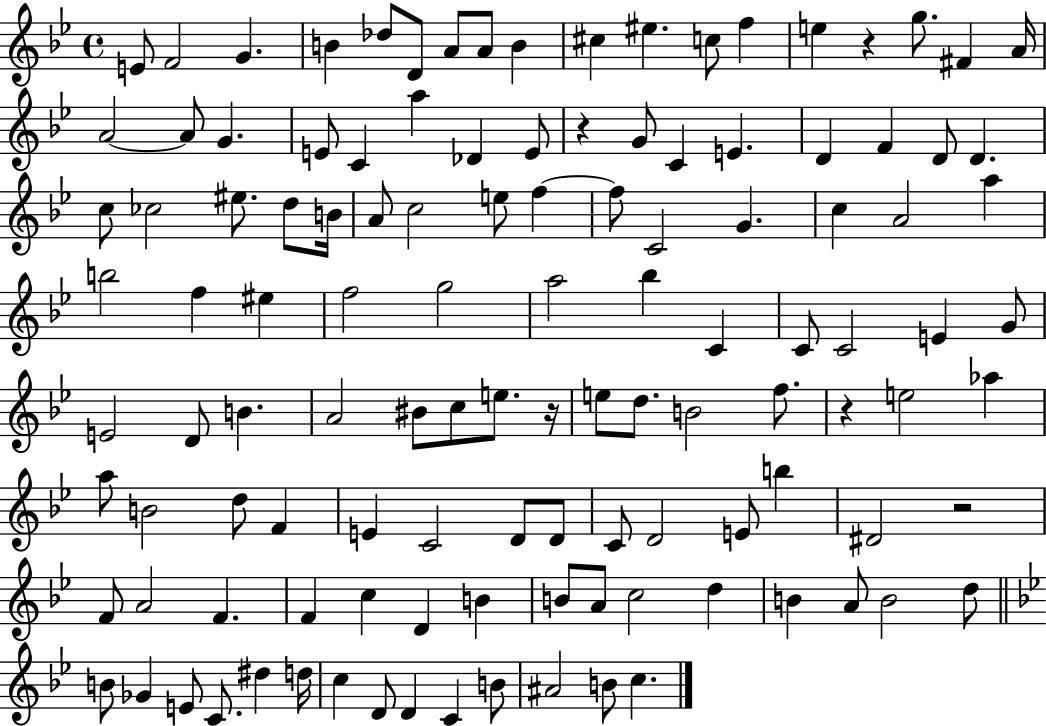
{
  \clef treble
  \time 4/4
  \defaultTimeSignature
  \key bes \major
  e'8 f'2 g'4. | b'4 des''8 d'8 a'8 a'8 b'4 | cis''4 eis''4. c''8 f''4 | e''4 r4 g''8. fis'4 a'16 | \break a'2~ a'8 g'4. | e'8 c'4 a''4 des'4 e'8 | r4 g'8 c'4 e'4. | d'4 f'4 d'8 d'4. | \break c''8 ces''2 eis''8. d''8 b'16 | a'8 c''2 e''8 f''4~ | f''8 c'2 g'4. | c''4 a'2 a''4 | \break b''2 f''4 eis''4 | f''2 g''2 | a''2 bes''4 c'4 | c'8 c'2 e'4 g'8 | \break e'2 d'8 b'4. | a'2 bis'8 c''8 e''8. r16 | e''8 d''8. b'2 f''8. | r4 e''2 aes''4 | \break a''8 b'2 d''8 f'4 | e'4 c'2 d'8 d'8 | c'8 d'2 e'8 b''4 | dis'2 r2 | \break f'8 a'2 f'4. | f'4 c''4 d'4 b'4 | b'8 a'8 c''2 d''4 | b'4 a'8 b'2 d''8 | \break \bar "||" \break \key g \minor b'8 ges'4 e'8 c'8. dis''4 d''16 | c''4 d'8 d'4 c'4 b'8 | ais'2 b'8 c''4. | \bar "|."
}